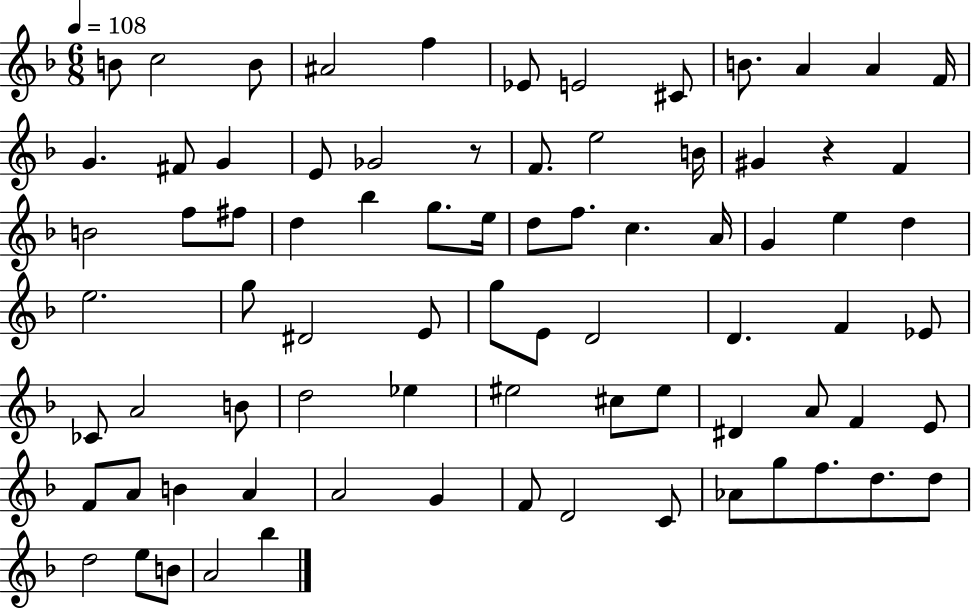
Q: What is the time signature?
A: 6/8